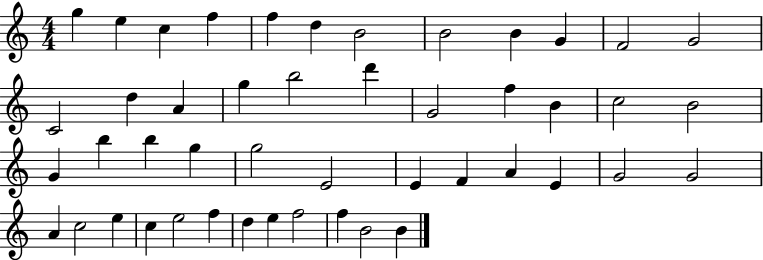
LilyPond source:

{
  \clef treble
  \numericTimeSignature
  \time 4/4
  \key c \major
  g''4 e''4 c''4 f''4 | f''4 d''4 b'2 | b'2 b'4 g'4 | f'2 g'2 | \break c'2 d''4 a'4 | g''4 b''2 d'''4 | g'2 f''4 b'4 | c''2 b'2 | \break g'4 b''4 b''4 g''4 | g''2 e'2 | e'4 f'4 a'4 e'4 | g'2 g'2 | \break a'4 c''2 e''4 | c''4 e''2 f''4 | d''4 e''4 f''2 | f''4 b'2 b'4 | \break \bar "|."
}